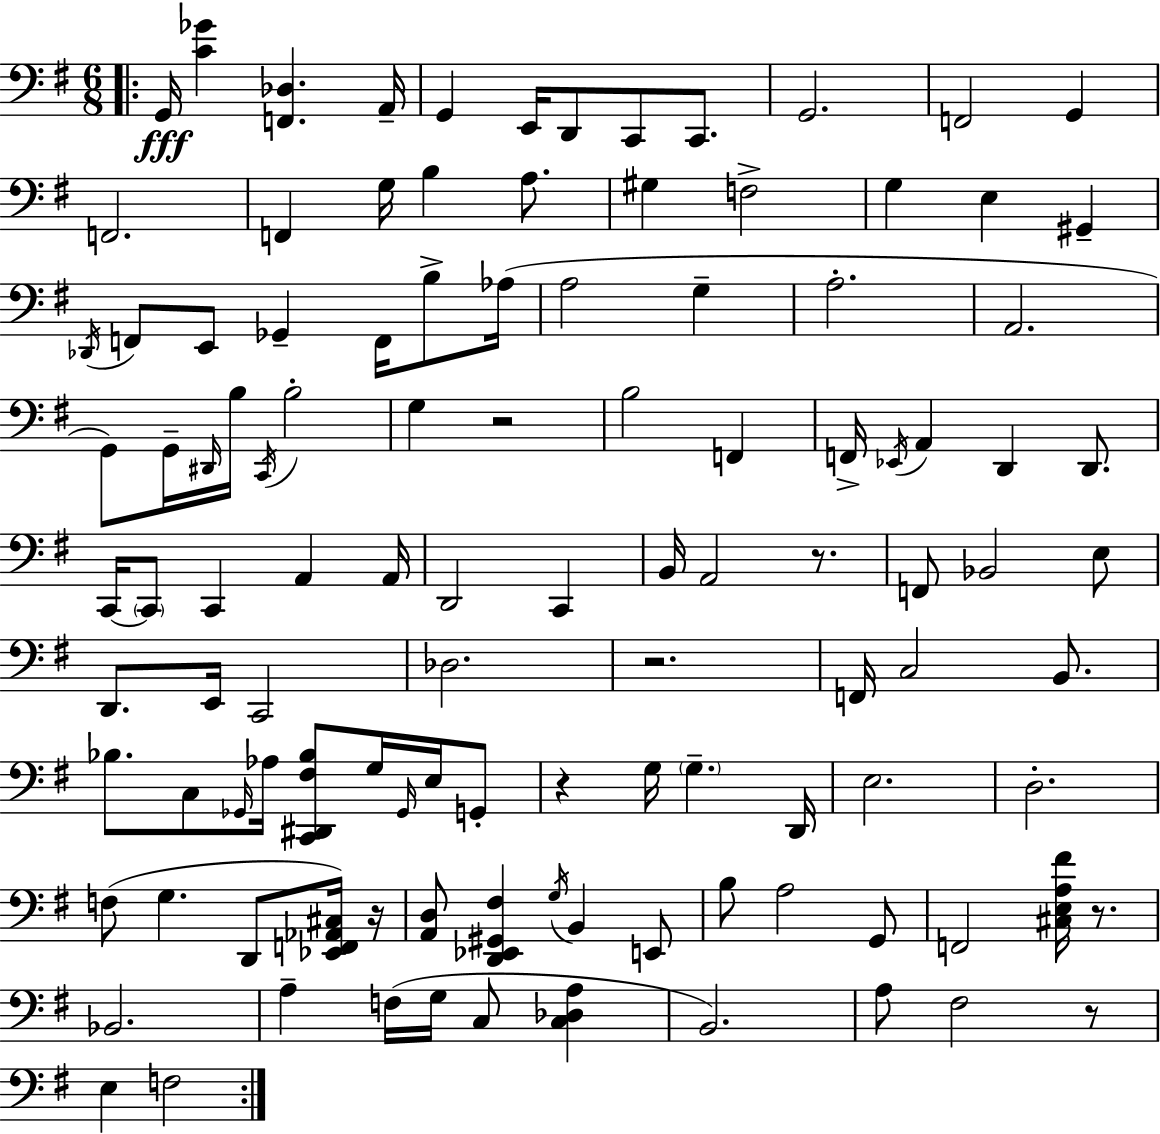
{
  \clef bass
  \numericTimeSignature
  \time 6/8
  \key e \minor
  \repeat volta 2 { \bar ".|:" g,16\fff <c' ges'>4 <f, des>4. a,16-- | g,4 e,16 d,8 c,8 c,8. | g,2. | f,2 g,4 | \break f,2. | f,4 g16 b4 a8. | gis4 f2-> | g4 e4 gis,4-- | \break \acciaccatura { des,16 } f,8 e,8 ges,4-- f,16 b8-> aes16( | a2 g4-- | a2.-. | a,2. | \break g,8) g,16-- \grace { dis,16 } b16 \acciaccatura { c,16 } b2-. | g4 r2 | b2 f,4 | f,16-> \acciaccatura { ees,16 } a,4 d,4 d,8. | \break c,16~ \parenthesize c,8 c,4 a,4 a,16 | d,2 c,4 | b,16 a,2 r8. | f,8 bes,2 e8 | \break d,8. e,16 c,2 | des2. | r2. | f,16 c2 b,8. | \break bes8. c8 \grace { ges,16 } aes16 <c, dis, fis bes>8 g16 \grace { ges,16 } e16 g,8-. | r4 g16 \parenthesize g4.-- d,16 | e2. | d2.-. | \break f8( g4. d,8 <ees, f, aes, cis>16) r16 | <a, d>8 <d, ees, gis, fis>4 \acciaccatura { g16 } b,4 e,8 | b8 a2 g,8 | f,2 <cis e a fis'>16 r8. | \break bes,2. | a4-- f16( g16 c8 <c des a>4 | b,2.) | a8 fis2 r8 | \break e4 f2 | }
}